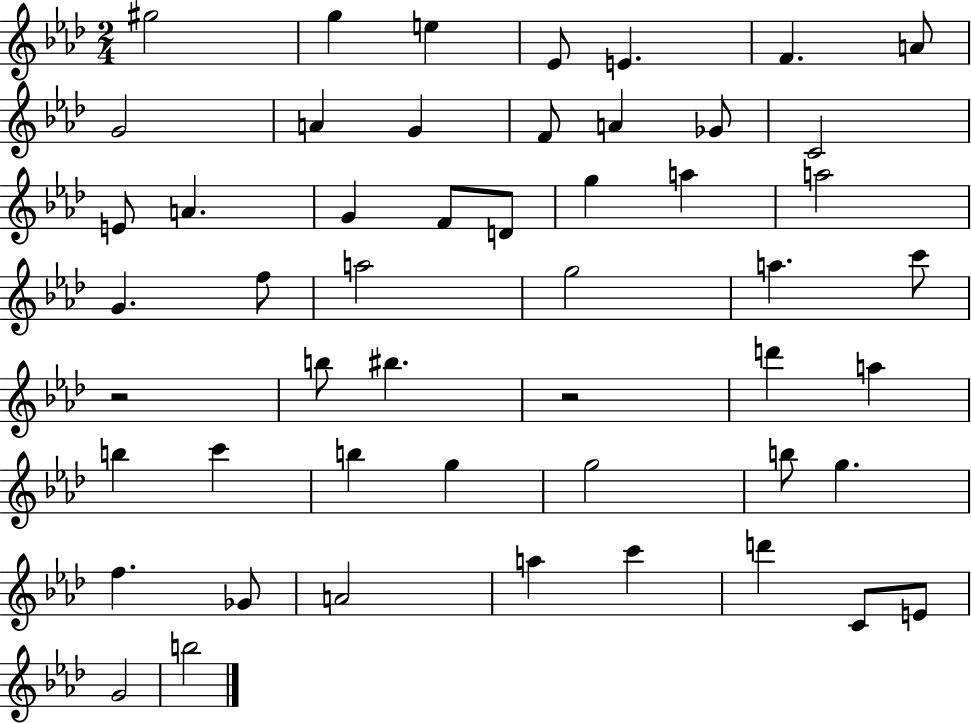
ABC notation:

X:1
T:
M:2/4
L:1/8
K:Ab
^g4 | g2 =e2 | E =E3 | F3 =A |
G4 | =A2 G2 | F =A2 _G | C4 |
=E =A3 | G2 F =D | g2 =a2 | =a4 |
G3 f | =a4 | g4 | =a3 c' |
z4 | =b ^b3 | z4 | =d'2 =a2 |
=b2 c'2 | =b2 g2 | g4 | =b g3 |
f3 _G | =A4 | =a2 c'2 | =d'2 C =E |
G4 | =b4 |]